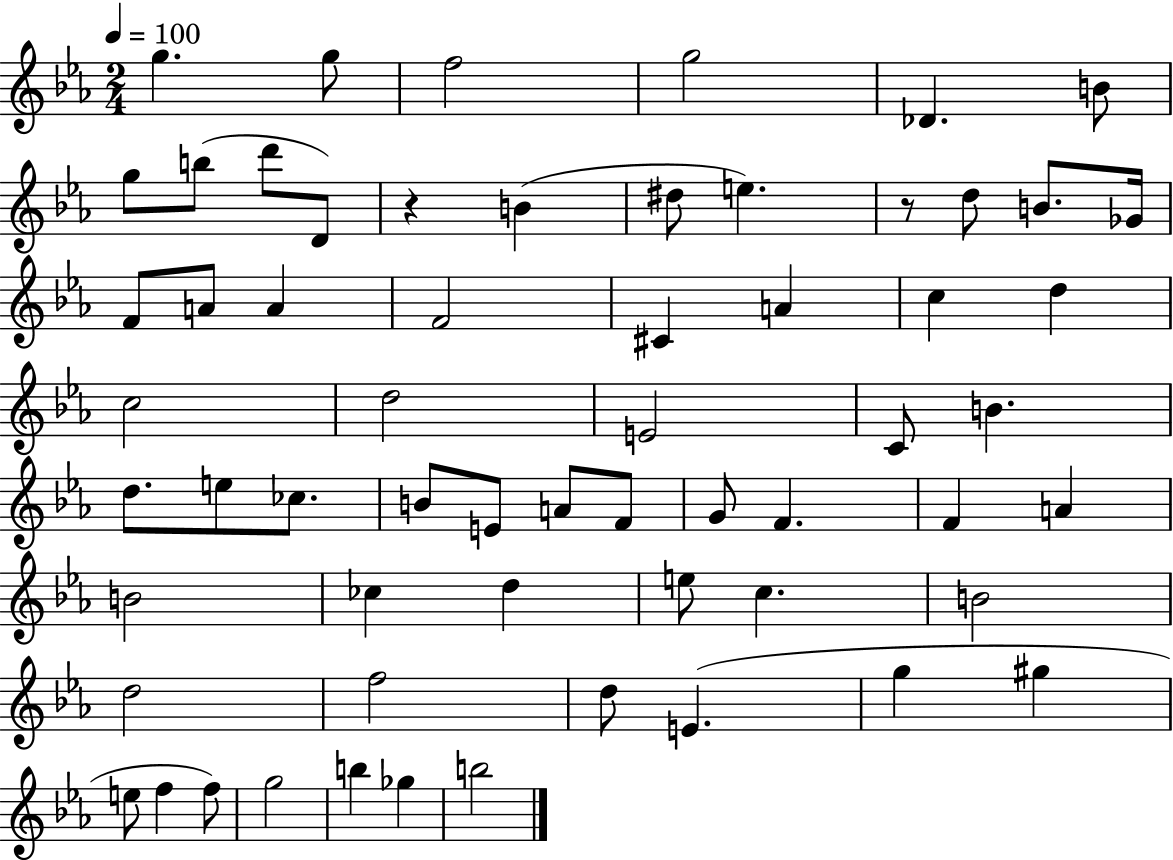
{
  \clef treble
  \numericTimeSignature
  \time 2/4
  \key ees \major
  \tempo 4 = 100
  g''4. g''8 | f''2 | g''2 | des'4. b'8 | \break g''8 b''8( d'''8 d'8) | r4 b'4( | dis''8 e''4.) | r8 d''8 b'8. ges'16 | \break f'8 a'8 a'4 | f'2 | cis'4 a'4 | c''4 d''4 | \break c''2 | d''2 | e'2 | c'8 b'4. | \break d''8. e''8 ces''8. | b'8 e'8 a'8 f'8 | g'8 f'4. | f'4 a'4 | \break b'2 | ces''4 d''4 | e''8 c''4. | b'2 | \break d''2 | f''2 | d''8 e'4.( | g''4 gis''4 | \break e''8 f''4 f''8) | g''2 | b''4 ges''4 | b''2 | \break \bar "|."
}